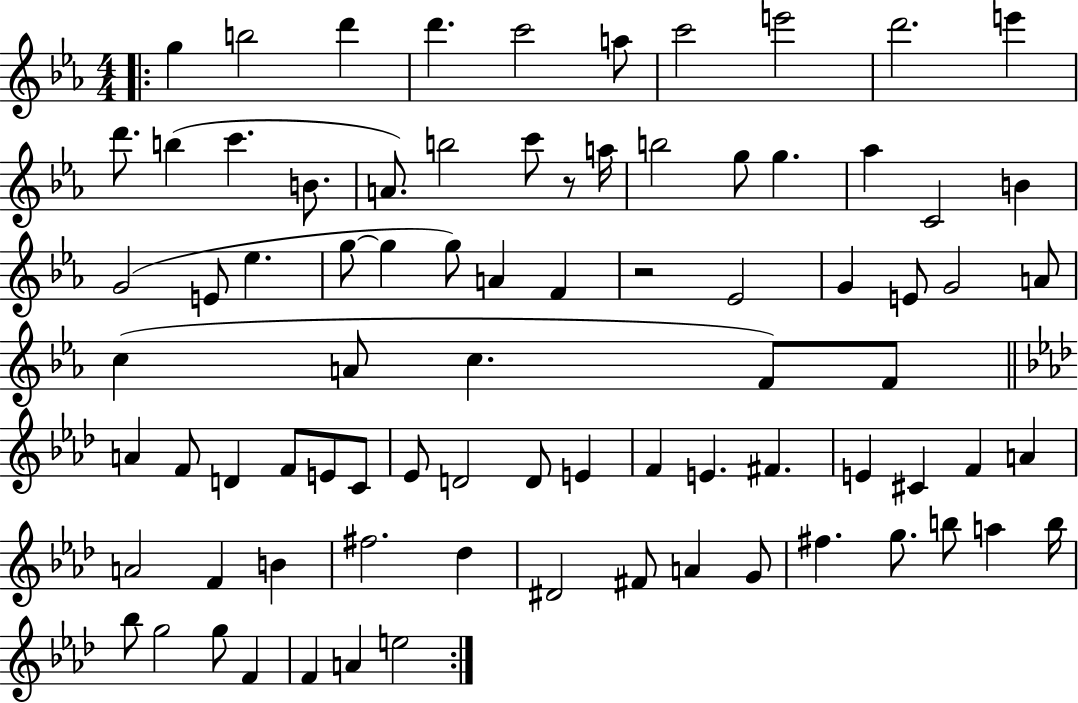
X:1
T:
M:4/4
L:1/8
K:Eb
|: g2 =b4 d'2 | d'3 c'4 =a | c'4 =e'4 | d'6 =e'2 |
d'3/2 (=b2 c'3 =B3/2 | =A3/2) =b4 c' z =a/2 | =b4 g g3 | a2 C4 =B2 |
(G4 =E _e3 | g- g2 g) =A2 F2 | z4 E4 | G2 =E G4 =A |
(c2 =A c3 F) F ||
K:Ab
=A2 F =D2 F =E C | E =D4 =D =E2 | F2 =E3 ^F3 | =E2 ^C2 F2 =A2 |
=A4 F2 =B2 | ^f6 d2 | ^D4 ^F =A2 G | ^f3 g3/2 =b =a2 =b/2 |
b g4 g F2 | F2 =A2 =e4 :|